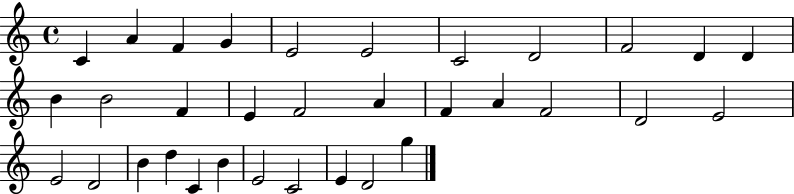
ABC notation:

X:1
T:
M:C
L:1/8
K:C
C2 A2 F2 G2 | E4 E4 | C4 D4 | F4 D2 D2 |
B2 B4 F2 | E2 F4 A2 | F2 A2 F4 | D4 E4 |
E4 D4 | B2 d2 C2 B2 | E4 C4 | E2 D4 g2 |]